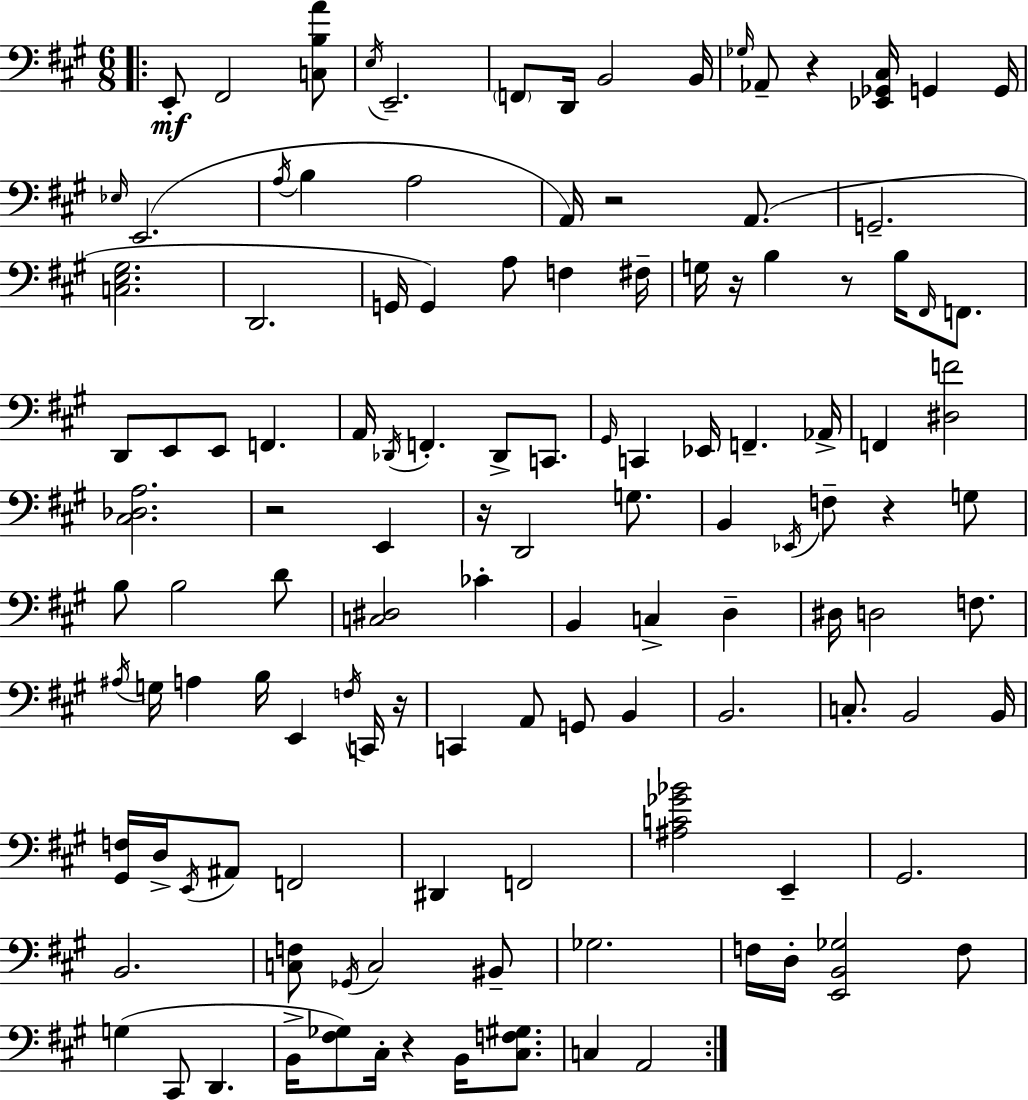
{
  \clef bass
  \numericTimeSignature
  \time 6/8
  \key a \major
  \repeat volta 2 { \bar ".|:" e,8-.\mf fis,2 <c b a'>8 | \acciaccatura { e16 } e,2.-- | \parenthesize f,8 d,16 b,2 b,16 | \grace { ges16 } aes,8-- r4 <ees, ges, cis>16 g,4 g,16 | \break \grace { ees16 } e,2.( | \acciaccatura { a16 } b4 a2 | a,16) r2 a,8.( | g,2.-- | \break <c e gis>2. | d,2. | g,16 g,4) a8 f4 fis16-- | g16 r16 b4 r8 b16 \grace { fis,16 } f,8. | \break d,8 e,8 e,8 f,4. | a,16 \acciaccatura { des,16 } f,4.-. des,8-> c,8. | \grace { gis,16 } c,4 ees,16 f,4.-- aes,16-> | f,4 <dis f'>2 | \break <cis des a>2. | r2 e,4 | r16 d,2 g8. | b,4 \acciaccatura { ees,16 } f8-- r4 g8 | \break b8 b2 d'8 | <c dis>2 ces'4-. | b,4 c4-> d4-- | dis16 d2 f8. | \break \acciaccatura { ais16 } g16 a4 b16 e,4 \acciaccatura { f16 } c,16 r16 | c,4 a,8 g,8 b,4 | b,2. | c8.-. b,2 b,16 | \break <gis, f>16 d16-> \acciaccatura { e,16 } ais,8 f,2 | dis,4 f,2 | <ais c' ges' bes'>2 e,4-- | gis,2. | \break b,2. | <c f>8 \acciaccatura { ges,16 } c2 bis,8-- | ges2. | f16 d16-. <e, b, ges>2 f8 | \break g4( cis,8 d,4. | b,16-> <fis ges>8) cis16-. r4 b,16 <cis f gis>8. | c4 a,2 | }
}